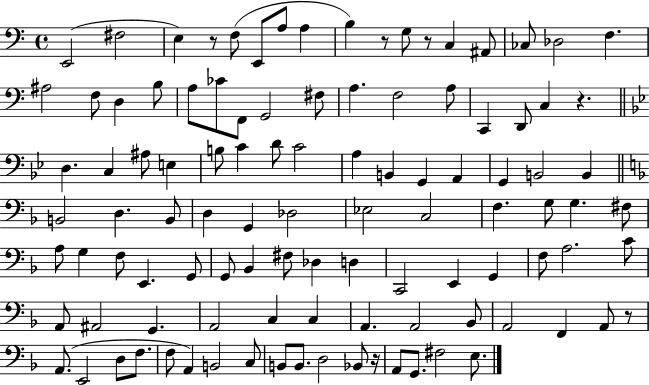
X:1
T:
M:C
L:1/8
K:C clef=bass
(E,,4 ^F,4 | E,2) z (F, E,, A, A,2 | B,2) z G, z C,2 ^A,, | _C, _D,4 F,3 |
^A,4 F, D,2 B, | A, _C F,, G,,4 ^F, | A,3 F,4 A, | C,,2 D,, C,2 z3 ||
K:Gm clef=bass
D,3 C,2 ^A, =E,2 | =B, C2 D C4 | A,2 =B,,2 G,,2 A,,2 | G,,2 =B,,4 =B,,2 ||
K:F clef=bass
=B,,4 D,3 =B,, | D,2 G,,2 _D,4 | _E,4 C,4 | F,3 G, G,3 ^F, |
A, G,2 F, E,,3 G,, | G,, B,,2 ^F, _D,2 =D,2 | C,,4 E,,2 G,,2 | F, A,6 C |
A,, ^A,,4 G,,3 | A,,4 C,2 C,2 | A,,3 A,,4 B,, | A,,4 F,,2 A,, z |
(A,,3/2 E,,4 D, F,3/2 | F, A,,2) =B,,4 C, | =B,, =B,,3/2 D,4 _B,, z/2 | A,, G,,3/2 ^F,4 E,3/2 |]